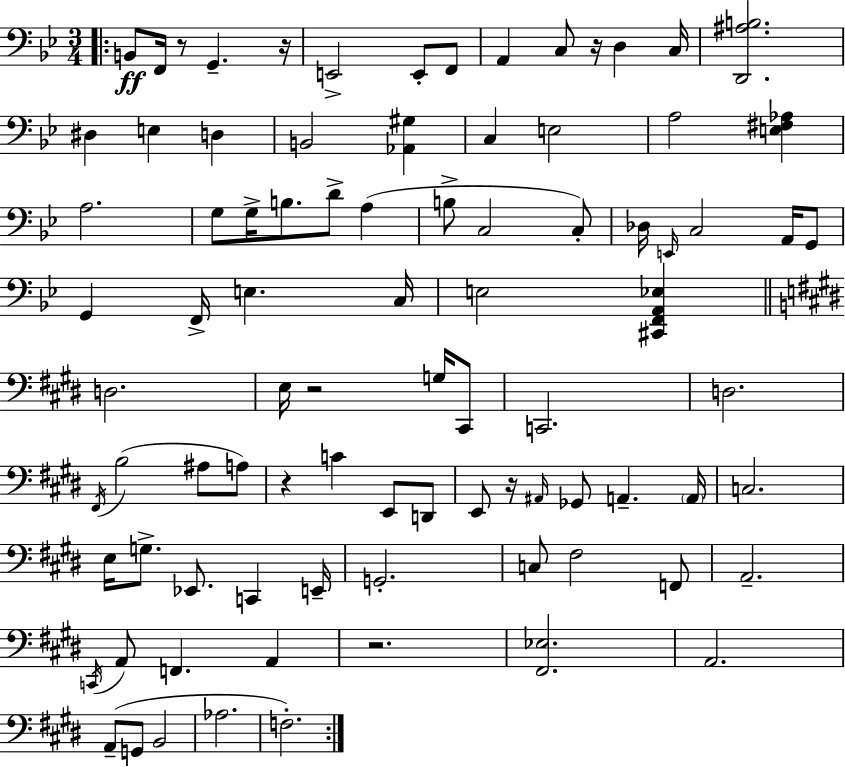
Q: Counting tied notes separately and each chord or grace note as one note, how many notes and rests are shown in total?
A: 87